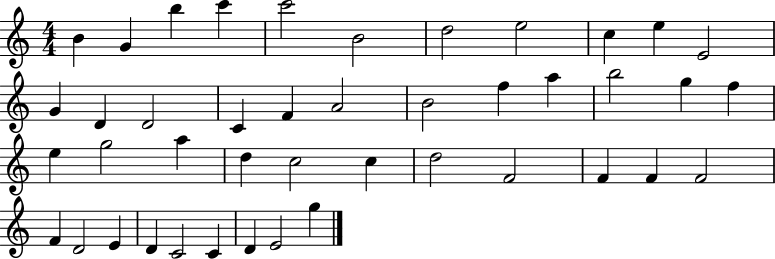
{
  \clef treble
  \numericTimeSignature
  \time 4/4
  \key c \major
  b'4 g'4 b''4 c'''4 | c'''2 b'2 | d''2 e''2 | c''4 e''4 e'2 | \break g'4 d'4 d'2 | c'4 f'4 a'2 | b'2 f''4 a''4 | b''2 g''4 f''4 | \break e''4 g''2 a''4 | d''4 c''2 c''4 | d''2 f'2 | f'4 f'4 f'2 | \break f'4 d'2 e'4 | d'4 c'2 c'4 | d'4 e'2 g''4 | \bar "|."
}